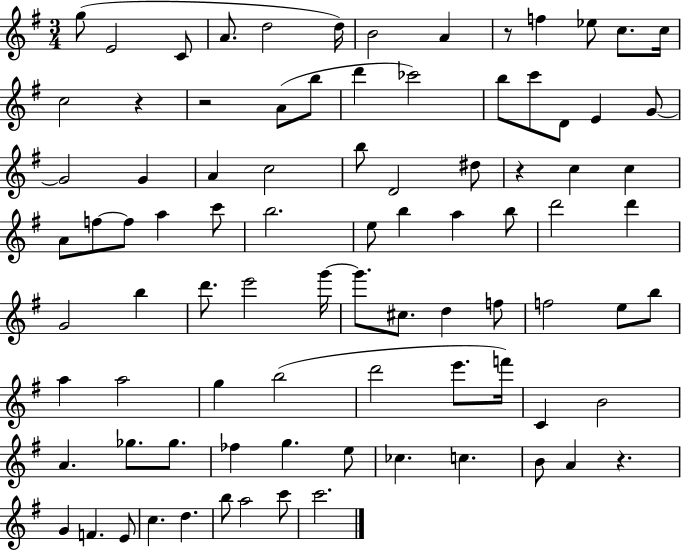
G5/e E4/h C4/e A4/e. D5/h D5/s B4/h A4/q R/e F5/q Eb5/e C5/e. C5/s C5/h R/q R/h A4/e B5/e D6/q Cb6/h B5/e C6/e D4/e E4/q G4/e G4/h G4/q A4/q C5/h B5/e D4/h D#5/e R/q C5/q C5/q A4/e F5/e F5/e A5/q C6/e B5/h. E5/e B5/q A5/q B5/e D6/h D6/q G4/h B5/q D6/e. E6/h G6/s G6/e. C#5/e. D5/q F5/e F5/h E5/e B5/e A5/q A5/h G5/q B5/h D6/h E6/e. F6/s C4/q B4/h A4/q. Gb5/e. Gb5/e. Fb5/q G5/q. E5/e Cb5/q. C5/q. B4/e A4/q R/q. G4/q F4/q. E4/e C5/q. D5/q. B5/e A5/h C6/e C6/h.